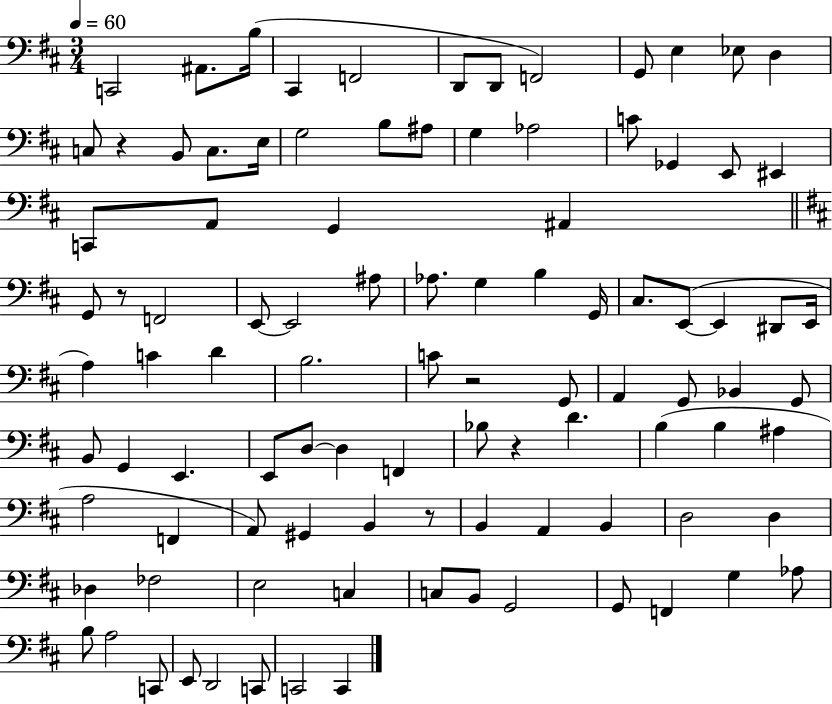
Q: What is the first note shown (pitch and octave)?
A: C2